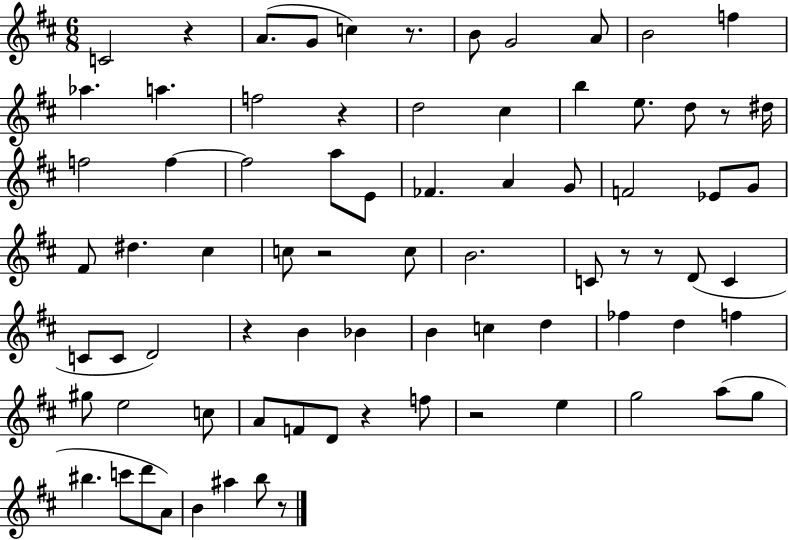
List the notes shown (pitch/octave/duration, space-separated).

C4/h R/q A4/e. G4/e C5/q R/e. B4/e G4/h A4/e B4/h F5/q Ab5/q. A5/q. F5/h R/q D5/h C#5/q B5/q E5/e. D5/e R/e D#5/s F5/h F5/q F5/h A5/e E4/e Fb4/q. A4/q G4/e F4/h Eb4/e G4/e F#4/e D#5/q. C#5/q C5/e R/h C5/e B4/h. C4/e R/e R/e D4/e C4/q C4/e C4/e D4/h R/q B4/q Bb4/q B4/q C5/q D5/q Fb5/q D5/q F5/q G#5/e E5/h C5/e A4/e F4/e D4/e R/q F5/e R/h E5/q G5/h A5/e G5/e B#5/q. C6/e D6/e A4/e B4/q A#5/q B5/e R/e